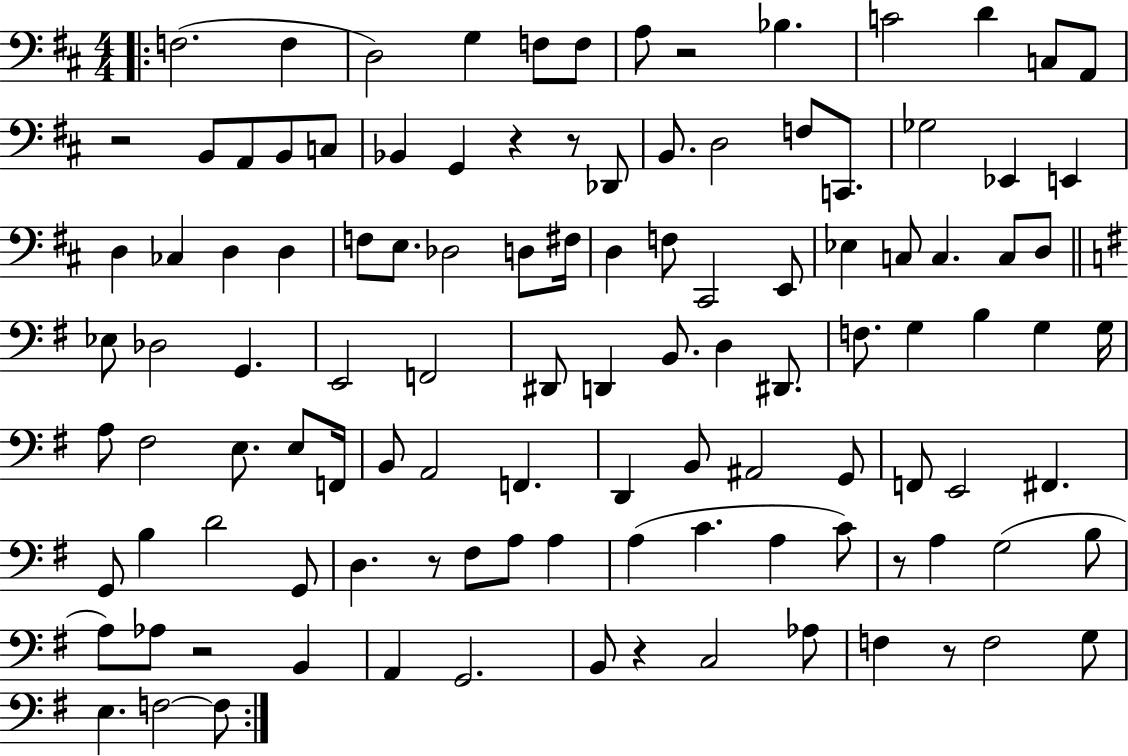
F3/h. F3/q D3/h G3/q F3/e F3/e A3/e R/h Bb3/q. C4/h D4/q C3/e A2/e R/h B2/e A2/e B2/e C3/e Bb2/q G2/q R/q R/e Db2/e B2/e. D3/h F3/e C2/e. Gb3/h Eb2/q E2/q D3/q Cb3/q D3/q D3/q F3/e E3/e. Db3/h D3/e F#3/s D3/q F3/e C#2/h E2/e Eb3/q C3/e C3/q. C3/e D3/e Eb3/e Db3/h G2/q. E2/h F2/h D#2/e D2/q B2/e. D3/q D#2/e. F3/e. G3/q B3/q G3/q G3/s A3/e F#3/h E3/e. E3/e F2/s B2/e A2/h F2/q. D2/q B2/e A#2/h G2/e F2/e E2/h F#2/q. G2/e B3/q D4/h G2/e D3/q. R/e F#3/e A3/e A3/q A3/q C4/q. A3/q C4/e R/e A3/q G3/h B3/e A3/e Ab3/e R/h B2/q A2/q G2/h. B2/e R/q C3/h Ab3/e F3/q R/e F3/h G3/e E3/q. F3/h F3/e